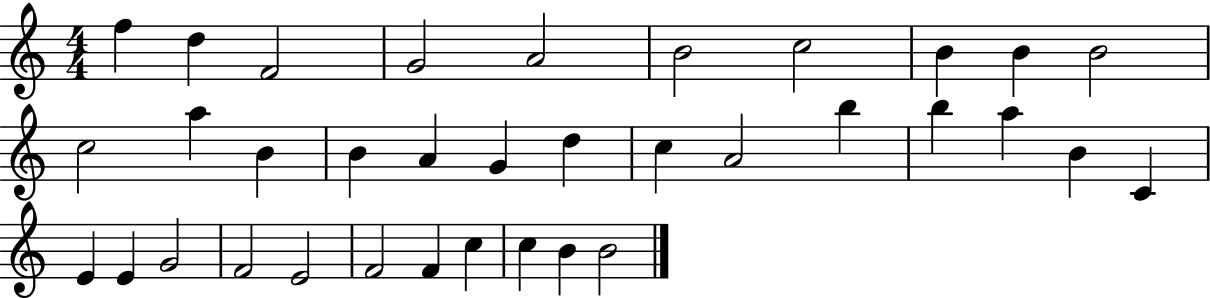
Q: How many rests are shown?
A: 0